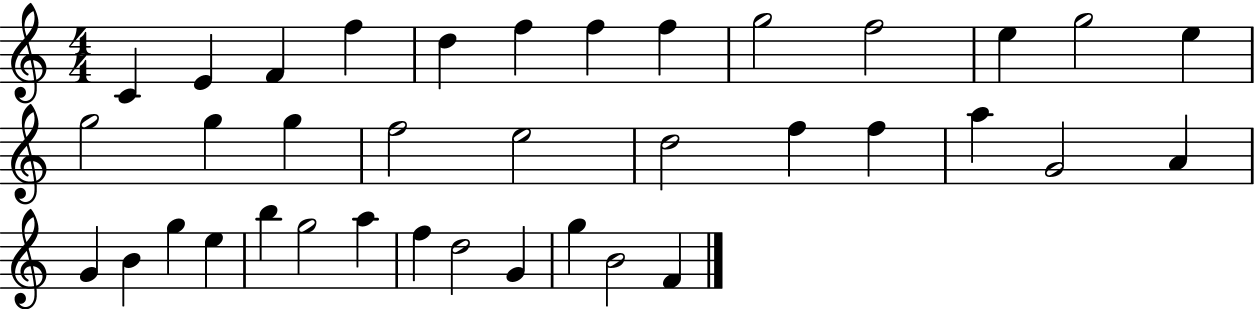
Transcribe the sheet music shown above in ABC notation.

X:1
T:
M:4/4
L:1/8
K:C
C2 E2 F2 f2 | d2 f2 f2 f2 | g4 f4 | e2 g4 e2 |
g4 g2 g2 | f4 e4 | d4 f2 f2 | a2 G4 A2 |
G2 B2 g2 e2 | b2 g4 a2 | f2 d4 G2 | g2 B4 F2 |]